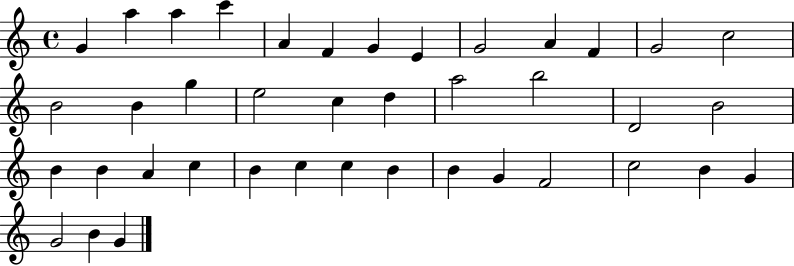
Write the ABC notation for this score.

X:1
T:
M:C
L:1/8
K:C
G2 a2 a2 c'2 | A2 F2 G2 E2 | G4 A2 F2 | G4 c4 |
B4 B2 g2 | e4 c2 d2 | a4 b4 | D4 B4 |
B2 B2 A2 c2 | B2 c2 c2 B2 | B2 G2 F4 | c4 B2 G2 |
G4 B2 G2 |]